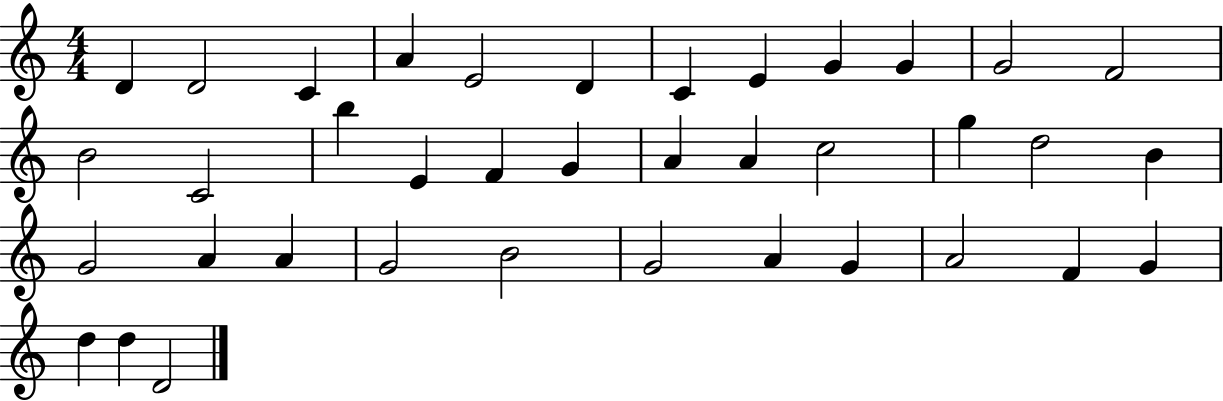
D4/q D4/h C4/q A4/q E4/h D4/q C4/q E4/q G4/q G4/q G4/h F4/h B4/h C4/h B5/q E4/q F4/q G4/q A4/q A4/q C5/h G5/q D5/h B4/q G4/h A4/q A4/q G4/h B4/h G4/h A4/q G4/q A4/h F4/q G4/q D5/q D5/q D4/h